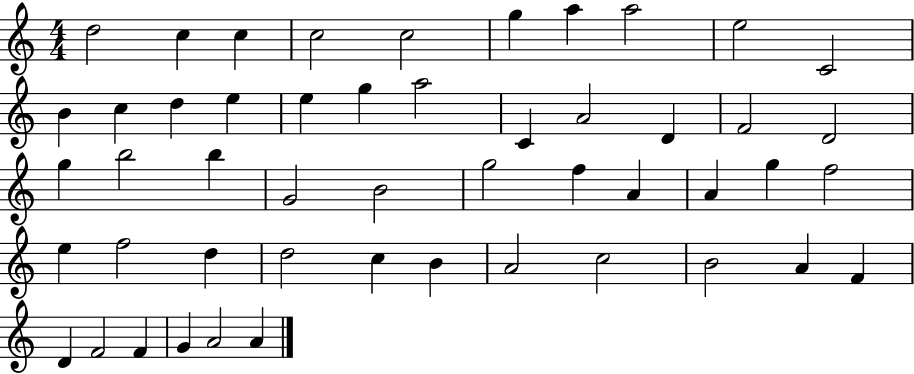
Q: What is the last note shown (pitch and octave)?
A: A4